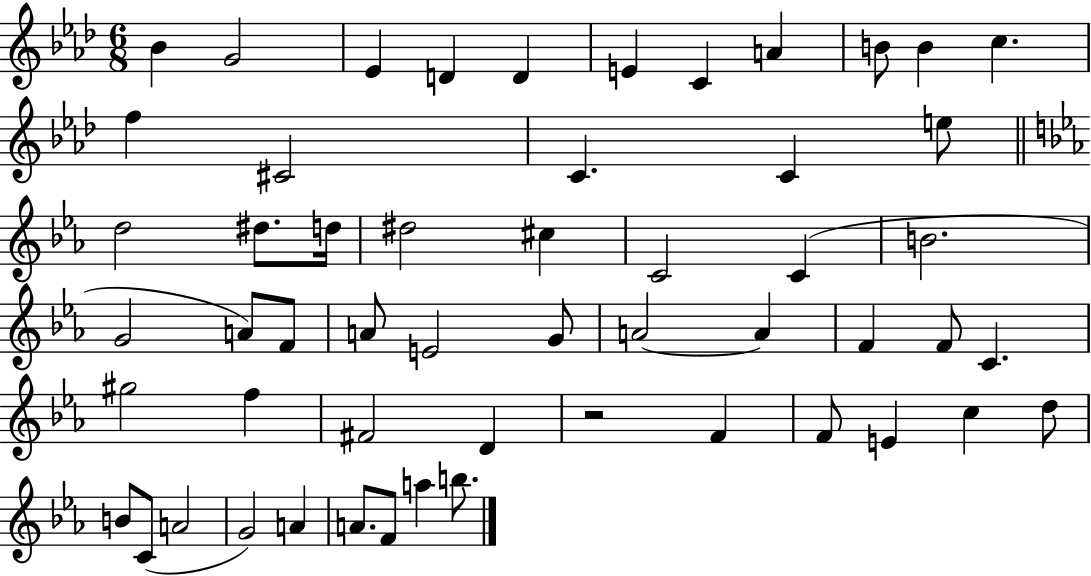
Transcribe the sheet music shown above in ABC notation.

X:1
T:
M:6/8
L:1/8
K:Ab
B2 G4 | E2 =D2 =D2 | =E2 C2 =A2 | =B =B2 c3 |
f2 ^C4 | C3 C2 =e ||
K:Eb
d4 ^d3/2 =d/2 | ^d4 ^c2 | C4 (C2 | =B6 |
G4 =A) F | =A =E4 G | =A4- =A2 | F2 F C3 |
^g4 f2 | ^F4 D2 | z4 F2 | F =E2 c2 d |
=B (C =A4 | G4) =A2 | =A3/2 F =a2 =b3/2 |]